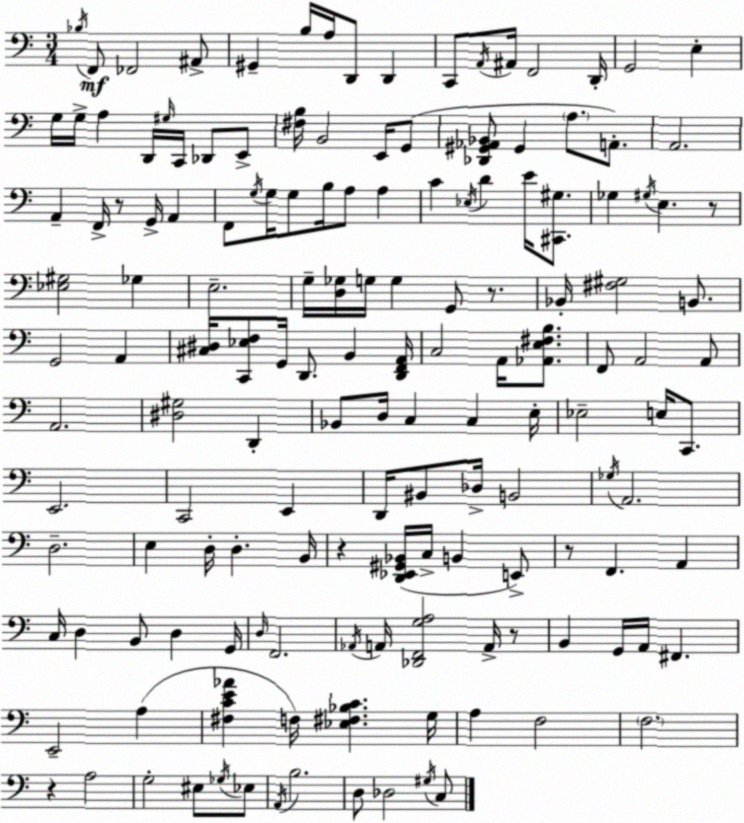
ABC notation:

X:1
T:
M:3/4
L:1/8
K:C clef=bass
{/_B,/2} !mf!F,, _F,,4 !accent!^A,, | !tenuto!^G,,2 B,/2 A,/2 D,, D,,2 | C,, {/A,,/2} ^A,,/2 F,,4 .D,,/2 | G,,4 .E,2 |
G,/2 !accent!G,/2 A,2 D,,/2 {^G,/2} C,,/2 _D,, !accent!E,, | [^F,B,]/2 B,,4 E,,/2 (G,, | [_D,,^G,,_A,,_B,,] ^G,,2 =A,3/2 .=A,,3/2) | A,,6 |
!tenuto!A,,2 !accent!F,,/2 z !accent!G,,/2 A,,2 | F,, {/G,/2} G,/2 G, B,/2 A, A,2 | C2 {/_E,/2} D2 =E/2 [^C,,^G,]3/2 | _G,2 {/^G,/2} E,3 z |
[_E,^G,]4 _G,2 | !tenuto!E,6 | !tenuto!G,/2 [D,_G,]/2 =G,/2 =G,2 =G,, z3/2 | ._B,,/2 [^F,^G,]4 =B,,3/2 |
G,,4 A,,2 | [^C,^D,]/2 [=C,,_E,F,] G,,/2 =D,,3/2 B,,2 [=D,,F,,A,,]/2 | C,4 A,,/2 [_A,,E,^F,B,]3/2 | F,, A,,4 A,, |
A,,6 | [^D,^G,]4 .=D,,2 | _B,, D,/2 C,2 C,2 .E,/2 | !tenuto!_E,4 =E,/2 C,,3/2 |
E,,6 | C,,4 E,,2 | D,,/2 ^B,, !accent!_D,/2 =B,,4 | {/_G,/2} A,,6 |
!tenuto!D,6 | E,2 .D,/2 .D,3 B,,/2 | z2 ([D,,_E,,^G,,_B,,]/2 !accent!C,/2 =B,,2 !accent!=E,,) | z F,,3 A,,2 |
C,/2 D,2 B,, D,2 G,,/2 | {D,/2} F,,6 | {/_A,,/2} =A,,/2 [_D,,F,,G,=A,]4 !accent!=A,,/2 z | B,,2 G,,/2 A,,/2 ^F,,3 |
!tenuto!E,,4 (A,2 | [^F,CE_A]2 =F,/2) [_E,^F,_B,C]3 G,/2 | A,2 F,4 | F,6 |
z2 A,4 | .G,4 ^E, {/_G,/2} _E, | {/A,,/2} B,6 | D, _D,4 {/^G,/2} C, |]